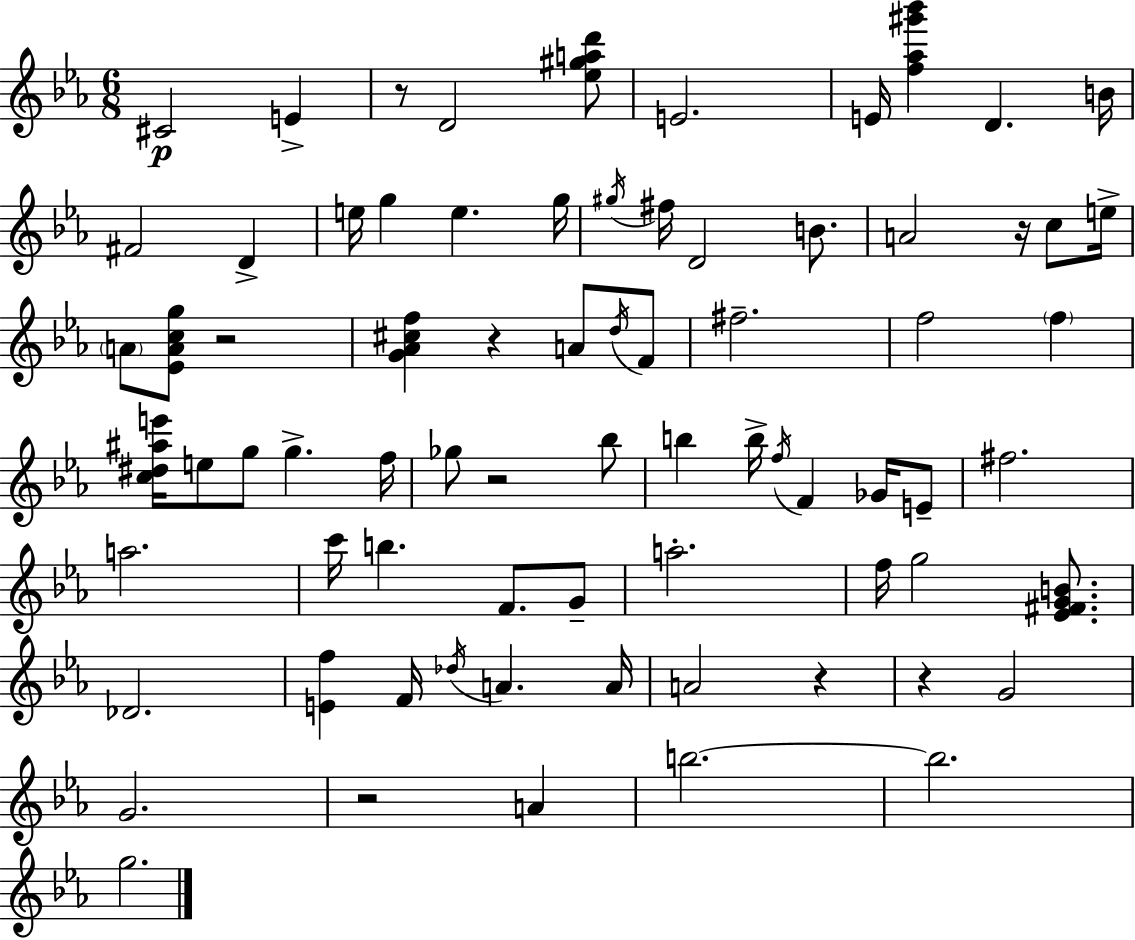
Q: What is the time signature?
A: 6/8